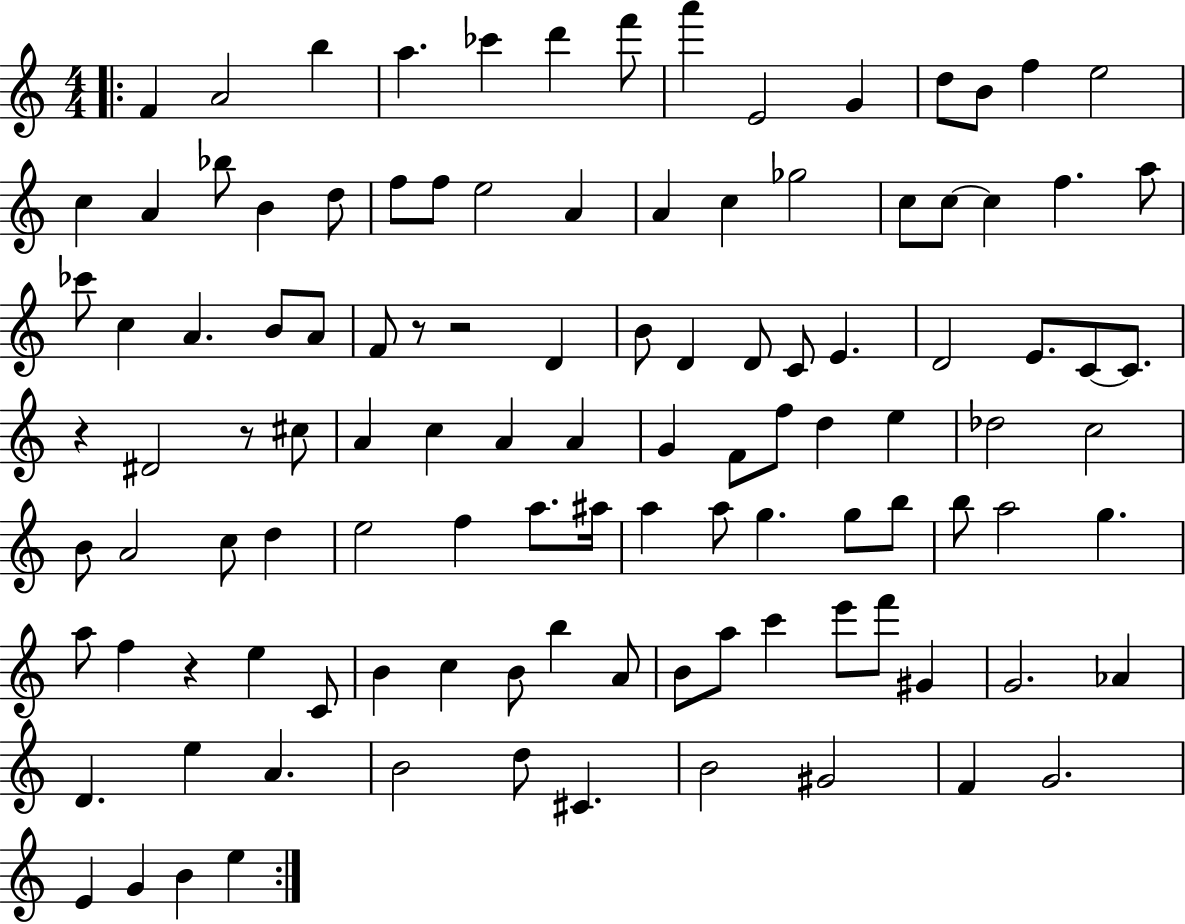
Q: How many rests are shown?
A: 5